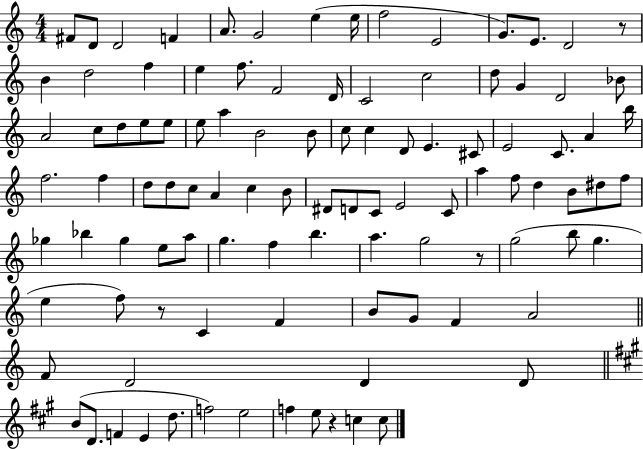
{
  \clef treble
  \numericTimeSignature
  \time 4/4
  \key c \major
  fis'8 d'8 d'2 f'4 | a'8. g'2 e''4( e''16 | f''2 e'2 | g'8.) e'8. d'2 r8 | \break b'4 d''2 f''4 | e''4 f''8. f'2 d'16 | c'2 c''2 | d''8 g'4 d'2 bes'8 | \break a'2 c''8 d''8 e''8 e''8 | e''8 a''4 b'2 b'8 | c''8 c''4 d'8 e'4. cis'8 | e'2 c'8. a'4 b''16 | \break f''2. f''4 | d''8 d''8 c''8 a'4 c''4 b'8 | dis'8 d'8 c'8 e'2 c'8 | a''4 f''8 d''4 b'8 dis''8 f''8 | \break ges''4 bes''4 ges''4 e''8 a''8 | g''4. f''4 b''4. | a''4. g''2 r8 | g''2( b''8 g''4. | \break e''4 f''8) r8 c'4 f'4 | b'8 g'8 f'4 a'2 | \bar "||" \break \key c \major f'8 d'2 d'4 d'8 | \bar "||" \break \key a \major b'8( d'8. f'4 e'4 d''8. | f''2) e''2 | f''4 e''8 r4 c''4 c''8 | \bar "|."
}